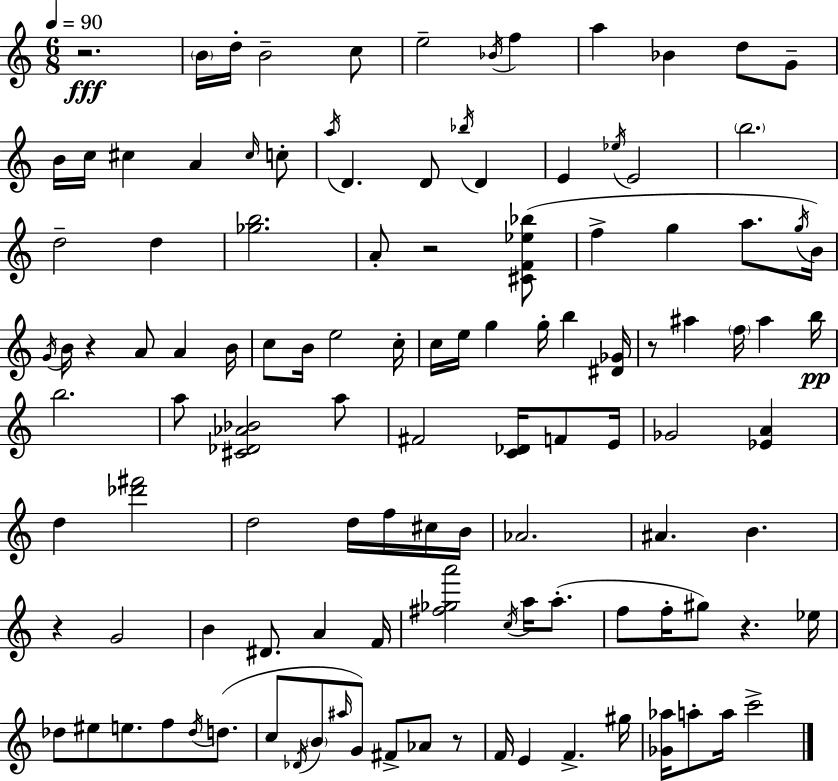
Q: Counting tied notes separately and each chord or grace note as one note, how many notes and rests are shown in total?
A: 116